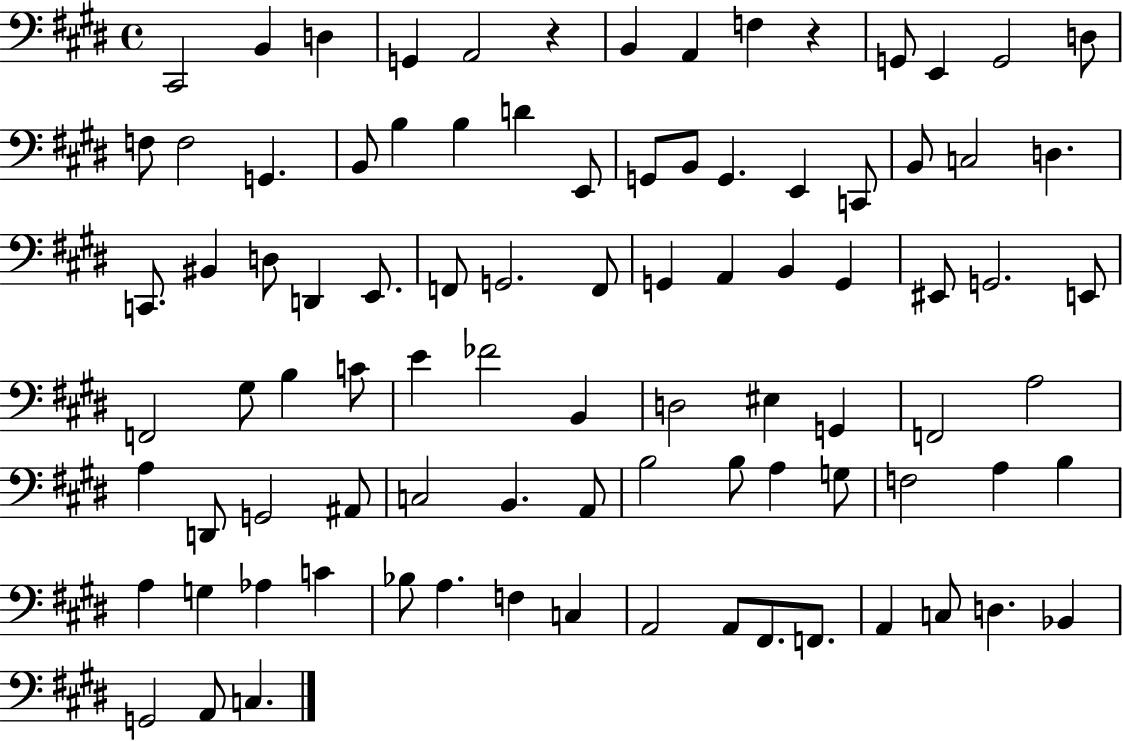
C#2/h B2/q D3/q G2/q A2/h R/q B2/q A2/q F3/q R/q G2/e E2/q G2/h D3/e F3/e F3/h G2/q. B2/e B3/q B3/q D4/q E2/e G2/e B2/e G2/q. E2/q C2/e B2/e C3/h D3/q. C2/e. B#2/q D3/e D2/q E2/e. F2/e G2/h. F2/e G2/q A2/q B2/q G2/q E#2/e G2/h. E2/e F2/h G#3/e B3/q C4/e E4/q Fb4/h B2/q D3/h E#3/q G2/q F2/h A3/h A3/q D2/e G2/h A#2/e C3/h B2/q. A2/e B3/h B3/e A3/q G3/e F3/h A3/q B3/q A3/q G3/q Ab3/q C4/q Bb3/e A3/q. F3/q C3/q A2/h A2/e F#2/e. F2/e. A2/q C3/e D3/q. Bb2/q G2/h A2/e C3/q.